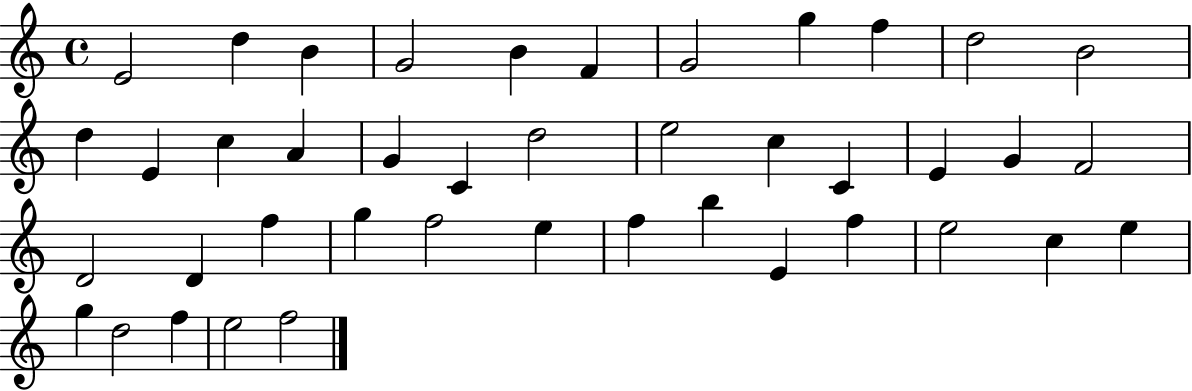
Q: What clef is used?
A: treble